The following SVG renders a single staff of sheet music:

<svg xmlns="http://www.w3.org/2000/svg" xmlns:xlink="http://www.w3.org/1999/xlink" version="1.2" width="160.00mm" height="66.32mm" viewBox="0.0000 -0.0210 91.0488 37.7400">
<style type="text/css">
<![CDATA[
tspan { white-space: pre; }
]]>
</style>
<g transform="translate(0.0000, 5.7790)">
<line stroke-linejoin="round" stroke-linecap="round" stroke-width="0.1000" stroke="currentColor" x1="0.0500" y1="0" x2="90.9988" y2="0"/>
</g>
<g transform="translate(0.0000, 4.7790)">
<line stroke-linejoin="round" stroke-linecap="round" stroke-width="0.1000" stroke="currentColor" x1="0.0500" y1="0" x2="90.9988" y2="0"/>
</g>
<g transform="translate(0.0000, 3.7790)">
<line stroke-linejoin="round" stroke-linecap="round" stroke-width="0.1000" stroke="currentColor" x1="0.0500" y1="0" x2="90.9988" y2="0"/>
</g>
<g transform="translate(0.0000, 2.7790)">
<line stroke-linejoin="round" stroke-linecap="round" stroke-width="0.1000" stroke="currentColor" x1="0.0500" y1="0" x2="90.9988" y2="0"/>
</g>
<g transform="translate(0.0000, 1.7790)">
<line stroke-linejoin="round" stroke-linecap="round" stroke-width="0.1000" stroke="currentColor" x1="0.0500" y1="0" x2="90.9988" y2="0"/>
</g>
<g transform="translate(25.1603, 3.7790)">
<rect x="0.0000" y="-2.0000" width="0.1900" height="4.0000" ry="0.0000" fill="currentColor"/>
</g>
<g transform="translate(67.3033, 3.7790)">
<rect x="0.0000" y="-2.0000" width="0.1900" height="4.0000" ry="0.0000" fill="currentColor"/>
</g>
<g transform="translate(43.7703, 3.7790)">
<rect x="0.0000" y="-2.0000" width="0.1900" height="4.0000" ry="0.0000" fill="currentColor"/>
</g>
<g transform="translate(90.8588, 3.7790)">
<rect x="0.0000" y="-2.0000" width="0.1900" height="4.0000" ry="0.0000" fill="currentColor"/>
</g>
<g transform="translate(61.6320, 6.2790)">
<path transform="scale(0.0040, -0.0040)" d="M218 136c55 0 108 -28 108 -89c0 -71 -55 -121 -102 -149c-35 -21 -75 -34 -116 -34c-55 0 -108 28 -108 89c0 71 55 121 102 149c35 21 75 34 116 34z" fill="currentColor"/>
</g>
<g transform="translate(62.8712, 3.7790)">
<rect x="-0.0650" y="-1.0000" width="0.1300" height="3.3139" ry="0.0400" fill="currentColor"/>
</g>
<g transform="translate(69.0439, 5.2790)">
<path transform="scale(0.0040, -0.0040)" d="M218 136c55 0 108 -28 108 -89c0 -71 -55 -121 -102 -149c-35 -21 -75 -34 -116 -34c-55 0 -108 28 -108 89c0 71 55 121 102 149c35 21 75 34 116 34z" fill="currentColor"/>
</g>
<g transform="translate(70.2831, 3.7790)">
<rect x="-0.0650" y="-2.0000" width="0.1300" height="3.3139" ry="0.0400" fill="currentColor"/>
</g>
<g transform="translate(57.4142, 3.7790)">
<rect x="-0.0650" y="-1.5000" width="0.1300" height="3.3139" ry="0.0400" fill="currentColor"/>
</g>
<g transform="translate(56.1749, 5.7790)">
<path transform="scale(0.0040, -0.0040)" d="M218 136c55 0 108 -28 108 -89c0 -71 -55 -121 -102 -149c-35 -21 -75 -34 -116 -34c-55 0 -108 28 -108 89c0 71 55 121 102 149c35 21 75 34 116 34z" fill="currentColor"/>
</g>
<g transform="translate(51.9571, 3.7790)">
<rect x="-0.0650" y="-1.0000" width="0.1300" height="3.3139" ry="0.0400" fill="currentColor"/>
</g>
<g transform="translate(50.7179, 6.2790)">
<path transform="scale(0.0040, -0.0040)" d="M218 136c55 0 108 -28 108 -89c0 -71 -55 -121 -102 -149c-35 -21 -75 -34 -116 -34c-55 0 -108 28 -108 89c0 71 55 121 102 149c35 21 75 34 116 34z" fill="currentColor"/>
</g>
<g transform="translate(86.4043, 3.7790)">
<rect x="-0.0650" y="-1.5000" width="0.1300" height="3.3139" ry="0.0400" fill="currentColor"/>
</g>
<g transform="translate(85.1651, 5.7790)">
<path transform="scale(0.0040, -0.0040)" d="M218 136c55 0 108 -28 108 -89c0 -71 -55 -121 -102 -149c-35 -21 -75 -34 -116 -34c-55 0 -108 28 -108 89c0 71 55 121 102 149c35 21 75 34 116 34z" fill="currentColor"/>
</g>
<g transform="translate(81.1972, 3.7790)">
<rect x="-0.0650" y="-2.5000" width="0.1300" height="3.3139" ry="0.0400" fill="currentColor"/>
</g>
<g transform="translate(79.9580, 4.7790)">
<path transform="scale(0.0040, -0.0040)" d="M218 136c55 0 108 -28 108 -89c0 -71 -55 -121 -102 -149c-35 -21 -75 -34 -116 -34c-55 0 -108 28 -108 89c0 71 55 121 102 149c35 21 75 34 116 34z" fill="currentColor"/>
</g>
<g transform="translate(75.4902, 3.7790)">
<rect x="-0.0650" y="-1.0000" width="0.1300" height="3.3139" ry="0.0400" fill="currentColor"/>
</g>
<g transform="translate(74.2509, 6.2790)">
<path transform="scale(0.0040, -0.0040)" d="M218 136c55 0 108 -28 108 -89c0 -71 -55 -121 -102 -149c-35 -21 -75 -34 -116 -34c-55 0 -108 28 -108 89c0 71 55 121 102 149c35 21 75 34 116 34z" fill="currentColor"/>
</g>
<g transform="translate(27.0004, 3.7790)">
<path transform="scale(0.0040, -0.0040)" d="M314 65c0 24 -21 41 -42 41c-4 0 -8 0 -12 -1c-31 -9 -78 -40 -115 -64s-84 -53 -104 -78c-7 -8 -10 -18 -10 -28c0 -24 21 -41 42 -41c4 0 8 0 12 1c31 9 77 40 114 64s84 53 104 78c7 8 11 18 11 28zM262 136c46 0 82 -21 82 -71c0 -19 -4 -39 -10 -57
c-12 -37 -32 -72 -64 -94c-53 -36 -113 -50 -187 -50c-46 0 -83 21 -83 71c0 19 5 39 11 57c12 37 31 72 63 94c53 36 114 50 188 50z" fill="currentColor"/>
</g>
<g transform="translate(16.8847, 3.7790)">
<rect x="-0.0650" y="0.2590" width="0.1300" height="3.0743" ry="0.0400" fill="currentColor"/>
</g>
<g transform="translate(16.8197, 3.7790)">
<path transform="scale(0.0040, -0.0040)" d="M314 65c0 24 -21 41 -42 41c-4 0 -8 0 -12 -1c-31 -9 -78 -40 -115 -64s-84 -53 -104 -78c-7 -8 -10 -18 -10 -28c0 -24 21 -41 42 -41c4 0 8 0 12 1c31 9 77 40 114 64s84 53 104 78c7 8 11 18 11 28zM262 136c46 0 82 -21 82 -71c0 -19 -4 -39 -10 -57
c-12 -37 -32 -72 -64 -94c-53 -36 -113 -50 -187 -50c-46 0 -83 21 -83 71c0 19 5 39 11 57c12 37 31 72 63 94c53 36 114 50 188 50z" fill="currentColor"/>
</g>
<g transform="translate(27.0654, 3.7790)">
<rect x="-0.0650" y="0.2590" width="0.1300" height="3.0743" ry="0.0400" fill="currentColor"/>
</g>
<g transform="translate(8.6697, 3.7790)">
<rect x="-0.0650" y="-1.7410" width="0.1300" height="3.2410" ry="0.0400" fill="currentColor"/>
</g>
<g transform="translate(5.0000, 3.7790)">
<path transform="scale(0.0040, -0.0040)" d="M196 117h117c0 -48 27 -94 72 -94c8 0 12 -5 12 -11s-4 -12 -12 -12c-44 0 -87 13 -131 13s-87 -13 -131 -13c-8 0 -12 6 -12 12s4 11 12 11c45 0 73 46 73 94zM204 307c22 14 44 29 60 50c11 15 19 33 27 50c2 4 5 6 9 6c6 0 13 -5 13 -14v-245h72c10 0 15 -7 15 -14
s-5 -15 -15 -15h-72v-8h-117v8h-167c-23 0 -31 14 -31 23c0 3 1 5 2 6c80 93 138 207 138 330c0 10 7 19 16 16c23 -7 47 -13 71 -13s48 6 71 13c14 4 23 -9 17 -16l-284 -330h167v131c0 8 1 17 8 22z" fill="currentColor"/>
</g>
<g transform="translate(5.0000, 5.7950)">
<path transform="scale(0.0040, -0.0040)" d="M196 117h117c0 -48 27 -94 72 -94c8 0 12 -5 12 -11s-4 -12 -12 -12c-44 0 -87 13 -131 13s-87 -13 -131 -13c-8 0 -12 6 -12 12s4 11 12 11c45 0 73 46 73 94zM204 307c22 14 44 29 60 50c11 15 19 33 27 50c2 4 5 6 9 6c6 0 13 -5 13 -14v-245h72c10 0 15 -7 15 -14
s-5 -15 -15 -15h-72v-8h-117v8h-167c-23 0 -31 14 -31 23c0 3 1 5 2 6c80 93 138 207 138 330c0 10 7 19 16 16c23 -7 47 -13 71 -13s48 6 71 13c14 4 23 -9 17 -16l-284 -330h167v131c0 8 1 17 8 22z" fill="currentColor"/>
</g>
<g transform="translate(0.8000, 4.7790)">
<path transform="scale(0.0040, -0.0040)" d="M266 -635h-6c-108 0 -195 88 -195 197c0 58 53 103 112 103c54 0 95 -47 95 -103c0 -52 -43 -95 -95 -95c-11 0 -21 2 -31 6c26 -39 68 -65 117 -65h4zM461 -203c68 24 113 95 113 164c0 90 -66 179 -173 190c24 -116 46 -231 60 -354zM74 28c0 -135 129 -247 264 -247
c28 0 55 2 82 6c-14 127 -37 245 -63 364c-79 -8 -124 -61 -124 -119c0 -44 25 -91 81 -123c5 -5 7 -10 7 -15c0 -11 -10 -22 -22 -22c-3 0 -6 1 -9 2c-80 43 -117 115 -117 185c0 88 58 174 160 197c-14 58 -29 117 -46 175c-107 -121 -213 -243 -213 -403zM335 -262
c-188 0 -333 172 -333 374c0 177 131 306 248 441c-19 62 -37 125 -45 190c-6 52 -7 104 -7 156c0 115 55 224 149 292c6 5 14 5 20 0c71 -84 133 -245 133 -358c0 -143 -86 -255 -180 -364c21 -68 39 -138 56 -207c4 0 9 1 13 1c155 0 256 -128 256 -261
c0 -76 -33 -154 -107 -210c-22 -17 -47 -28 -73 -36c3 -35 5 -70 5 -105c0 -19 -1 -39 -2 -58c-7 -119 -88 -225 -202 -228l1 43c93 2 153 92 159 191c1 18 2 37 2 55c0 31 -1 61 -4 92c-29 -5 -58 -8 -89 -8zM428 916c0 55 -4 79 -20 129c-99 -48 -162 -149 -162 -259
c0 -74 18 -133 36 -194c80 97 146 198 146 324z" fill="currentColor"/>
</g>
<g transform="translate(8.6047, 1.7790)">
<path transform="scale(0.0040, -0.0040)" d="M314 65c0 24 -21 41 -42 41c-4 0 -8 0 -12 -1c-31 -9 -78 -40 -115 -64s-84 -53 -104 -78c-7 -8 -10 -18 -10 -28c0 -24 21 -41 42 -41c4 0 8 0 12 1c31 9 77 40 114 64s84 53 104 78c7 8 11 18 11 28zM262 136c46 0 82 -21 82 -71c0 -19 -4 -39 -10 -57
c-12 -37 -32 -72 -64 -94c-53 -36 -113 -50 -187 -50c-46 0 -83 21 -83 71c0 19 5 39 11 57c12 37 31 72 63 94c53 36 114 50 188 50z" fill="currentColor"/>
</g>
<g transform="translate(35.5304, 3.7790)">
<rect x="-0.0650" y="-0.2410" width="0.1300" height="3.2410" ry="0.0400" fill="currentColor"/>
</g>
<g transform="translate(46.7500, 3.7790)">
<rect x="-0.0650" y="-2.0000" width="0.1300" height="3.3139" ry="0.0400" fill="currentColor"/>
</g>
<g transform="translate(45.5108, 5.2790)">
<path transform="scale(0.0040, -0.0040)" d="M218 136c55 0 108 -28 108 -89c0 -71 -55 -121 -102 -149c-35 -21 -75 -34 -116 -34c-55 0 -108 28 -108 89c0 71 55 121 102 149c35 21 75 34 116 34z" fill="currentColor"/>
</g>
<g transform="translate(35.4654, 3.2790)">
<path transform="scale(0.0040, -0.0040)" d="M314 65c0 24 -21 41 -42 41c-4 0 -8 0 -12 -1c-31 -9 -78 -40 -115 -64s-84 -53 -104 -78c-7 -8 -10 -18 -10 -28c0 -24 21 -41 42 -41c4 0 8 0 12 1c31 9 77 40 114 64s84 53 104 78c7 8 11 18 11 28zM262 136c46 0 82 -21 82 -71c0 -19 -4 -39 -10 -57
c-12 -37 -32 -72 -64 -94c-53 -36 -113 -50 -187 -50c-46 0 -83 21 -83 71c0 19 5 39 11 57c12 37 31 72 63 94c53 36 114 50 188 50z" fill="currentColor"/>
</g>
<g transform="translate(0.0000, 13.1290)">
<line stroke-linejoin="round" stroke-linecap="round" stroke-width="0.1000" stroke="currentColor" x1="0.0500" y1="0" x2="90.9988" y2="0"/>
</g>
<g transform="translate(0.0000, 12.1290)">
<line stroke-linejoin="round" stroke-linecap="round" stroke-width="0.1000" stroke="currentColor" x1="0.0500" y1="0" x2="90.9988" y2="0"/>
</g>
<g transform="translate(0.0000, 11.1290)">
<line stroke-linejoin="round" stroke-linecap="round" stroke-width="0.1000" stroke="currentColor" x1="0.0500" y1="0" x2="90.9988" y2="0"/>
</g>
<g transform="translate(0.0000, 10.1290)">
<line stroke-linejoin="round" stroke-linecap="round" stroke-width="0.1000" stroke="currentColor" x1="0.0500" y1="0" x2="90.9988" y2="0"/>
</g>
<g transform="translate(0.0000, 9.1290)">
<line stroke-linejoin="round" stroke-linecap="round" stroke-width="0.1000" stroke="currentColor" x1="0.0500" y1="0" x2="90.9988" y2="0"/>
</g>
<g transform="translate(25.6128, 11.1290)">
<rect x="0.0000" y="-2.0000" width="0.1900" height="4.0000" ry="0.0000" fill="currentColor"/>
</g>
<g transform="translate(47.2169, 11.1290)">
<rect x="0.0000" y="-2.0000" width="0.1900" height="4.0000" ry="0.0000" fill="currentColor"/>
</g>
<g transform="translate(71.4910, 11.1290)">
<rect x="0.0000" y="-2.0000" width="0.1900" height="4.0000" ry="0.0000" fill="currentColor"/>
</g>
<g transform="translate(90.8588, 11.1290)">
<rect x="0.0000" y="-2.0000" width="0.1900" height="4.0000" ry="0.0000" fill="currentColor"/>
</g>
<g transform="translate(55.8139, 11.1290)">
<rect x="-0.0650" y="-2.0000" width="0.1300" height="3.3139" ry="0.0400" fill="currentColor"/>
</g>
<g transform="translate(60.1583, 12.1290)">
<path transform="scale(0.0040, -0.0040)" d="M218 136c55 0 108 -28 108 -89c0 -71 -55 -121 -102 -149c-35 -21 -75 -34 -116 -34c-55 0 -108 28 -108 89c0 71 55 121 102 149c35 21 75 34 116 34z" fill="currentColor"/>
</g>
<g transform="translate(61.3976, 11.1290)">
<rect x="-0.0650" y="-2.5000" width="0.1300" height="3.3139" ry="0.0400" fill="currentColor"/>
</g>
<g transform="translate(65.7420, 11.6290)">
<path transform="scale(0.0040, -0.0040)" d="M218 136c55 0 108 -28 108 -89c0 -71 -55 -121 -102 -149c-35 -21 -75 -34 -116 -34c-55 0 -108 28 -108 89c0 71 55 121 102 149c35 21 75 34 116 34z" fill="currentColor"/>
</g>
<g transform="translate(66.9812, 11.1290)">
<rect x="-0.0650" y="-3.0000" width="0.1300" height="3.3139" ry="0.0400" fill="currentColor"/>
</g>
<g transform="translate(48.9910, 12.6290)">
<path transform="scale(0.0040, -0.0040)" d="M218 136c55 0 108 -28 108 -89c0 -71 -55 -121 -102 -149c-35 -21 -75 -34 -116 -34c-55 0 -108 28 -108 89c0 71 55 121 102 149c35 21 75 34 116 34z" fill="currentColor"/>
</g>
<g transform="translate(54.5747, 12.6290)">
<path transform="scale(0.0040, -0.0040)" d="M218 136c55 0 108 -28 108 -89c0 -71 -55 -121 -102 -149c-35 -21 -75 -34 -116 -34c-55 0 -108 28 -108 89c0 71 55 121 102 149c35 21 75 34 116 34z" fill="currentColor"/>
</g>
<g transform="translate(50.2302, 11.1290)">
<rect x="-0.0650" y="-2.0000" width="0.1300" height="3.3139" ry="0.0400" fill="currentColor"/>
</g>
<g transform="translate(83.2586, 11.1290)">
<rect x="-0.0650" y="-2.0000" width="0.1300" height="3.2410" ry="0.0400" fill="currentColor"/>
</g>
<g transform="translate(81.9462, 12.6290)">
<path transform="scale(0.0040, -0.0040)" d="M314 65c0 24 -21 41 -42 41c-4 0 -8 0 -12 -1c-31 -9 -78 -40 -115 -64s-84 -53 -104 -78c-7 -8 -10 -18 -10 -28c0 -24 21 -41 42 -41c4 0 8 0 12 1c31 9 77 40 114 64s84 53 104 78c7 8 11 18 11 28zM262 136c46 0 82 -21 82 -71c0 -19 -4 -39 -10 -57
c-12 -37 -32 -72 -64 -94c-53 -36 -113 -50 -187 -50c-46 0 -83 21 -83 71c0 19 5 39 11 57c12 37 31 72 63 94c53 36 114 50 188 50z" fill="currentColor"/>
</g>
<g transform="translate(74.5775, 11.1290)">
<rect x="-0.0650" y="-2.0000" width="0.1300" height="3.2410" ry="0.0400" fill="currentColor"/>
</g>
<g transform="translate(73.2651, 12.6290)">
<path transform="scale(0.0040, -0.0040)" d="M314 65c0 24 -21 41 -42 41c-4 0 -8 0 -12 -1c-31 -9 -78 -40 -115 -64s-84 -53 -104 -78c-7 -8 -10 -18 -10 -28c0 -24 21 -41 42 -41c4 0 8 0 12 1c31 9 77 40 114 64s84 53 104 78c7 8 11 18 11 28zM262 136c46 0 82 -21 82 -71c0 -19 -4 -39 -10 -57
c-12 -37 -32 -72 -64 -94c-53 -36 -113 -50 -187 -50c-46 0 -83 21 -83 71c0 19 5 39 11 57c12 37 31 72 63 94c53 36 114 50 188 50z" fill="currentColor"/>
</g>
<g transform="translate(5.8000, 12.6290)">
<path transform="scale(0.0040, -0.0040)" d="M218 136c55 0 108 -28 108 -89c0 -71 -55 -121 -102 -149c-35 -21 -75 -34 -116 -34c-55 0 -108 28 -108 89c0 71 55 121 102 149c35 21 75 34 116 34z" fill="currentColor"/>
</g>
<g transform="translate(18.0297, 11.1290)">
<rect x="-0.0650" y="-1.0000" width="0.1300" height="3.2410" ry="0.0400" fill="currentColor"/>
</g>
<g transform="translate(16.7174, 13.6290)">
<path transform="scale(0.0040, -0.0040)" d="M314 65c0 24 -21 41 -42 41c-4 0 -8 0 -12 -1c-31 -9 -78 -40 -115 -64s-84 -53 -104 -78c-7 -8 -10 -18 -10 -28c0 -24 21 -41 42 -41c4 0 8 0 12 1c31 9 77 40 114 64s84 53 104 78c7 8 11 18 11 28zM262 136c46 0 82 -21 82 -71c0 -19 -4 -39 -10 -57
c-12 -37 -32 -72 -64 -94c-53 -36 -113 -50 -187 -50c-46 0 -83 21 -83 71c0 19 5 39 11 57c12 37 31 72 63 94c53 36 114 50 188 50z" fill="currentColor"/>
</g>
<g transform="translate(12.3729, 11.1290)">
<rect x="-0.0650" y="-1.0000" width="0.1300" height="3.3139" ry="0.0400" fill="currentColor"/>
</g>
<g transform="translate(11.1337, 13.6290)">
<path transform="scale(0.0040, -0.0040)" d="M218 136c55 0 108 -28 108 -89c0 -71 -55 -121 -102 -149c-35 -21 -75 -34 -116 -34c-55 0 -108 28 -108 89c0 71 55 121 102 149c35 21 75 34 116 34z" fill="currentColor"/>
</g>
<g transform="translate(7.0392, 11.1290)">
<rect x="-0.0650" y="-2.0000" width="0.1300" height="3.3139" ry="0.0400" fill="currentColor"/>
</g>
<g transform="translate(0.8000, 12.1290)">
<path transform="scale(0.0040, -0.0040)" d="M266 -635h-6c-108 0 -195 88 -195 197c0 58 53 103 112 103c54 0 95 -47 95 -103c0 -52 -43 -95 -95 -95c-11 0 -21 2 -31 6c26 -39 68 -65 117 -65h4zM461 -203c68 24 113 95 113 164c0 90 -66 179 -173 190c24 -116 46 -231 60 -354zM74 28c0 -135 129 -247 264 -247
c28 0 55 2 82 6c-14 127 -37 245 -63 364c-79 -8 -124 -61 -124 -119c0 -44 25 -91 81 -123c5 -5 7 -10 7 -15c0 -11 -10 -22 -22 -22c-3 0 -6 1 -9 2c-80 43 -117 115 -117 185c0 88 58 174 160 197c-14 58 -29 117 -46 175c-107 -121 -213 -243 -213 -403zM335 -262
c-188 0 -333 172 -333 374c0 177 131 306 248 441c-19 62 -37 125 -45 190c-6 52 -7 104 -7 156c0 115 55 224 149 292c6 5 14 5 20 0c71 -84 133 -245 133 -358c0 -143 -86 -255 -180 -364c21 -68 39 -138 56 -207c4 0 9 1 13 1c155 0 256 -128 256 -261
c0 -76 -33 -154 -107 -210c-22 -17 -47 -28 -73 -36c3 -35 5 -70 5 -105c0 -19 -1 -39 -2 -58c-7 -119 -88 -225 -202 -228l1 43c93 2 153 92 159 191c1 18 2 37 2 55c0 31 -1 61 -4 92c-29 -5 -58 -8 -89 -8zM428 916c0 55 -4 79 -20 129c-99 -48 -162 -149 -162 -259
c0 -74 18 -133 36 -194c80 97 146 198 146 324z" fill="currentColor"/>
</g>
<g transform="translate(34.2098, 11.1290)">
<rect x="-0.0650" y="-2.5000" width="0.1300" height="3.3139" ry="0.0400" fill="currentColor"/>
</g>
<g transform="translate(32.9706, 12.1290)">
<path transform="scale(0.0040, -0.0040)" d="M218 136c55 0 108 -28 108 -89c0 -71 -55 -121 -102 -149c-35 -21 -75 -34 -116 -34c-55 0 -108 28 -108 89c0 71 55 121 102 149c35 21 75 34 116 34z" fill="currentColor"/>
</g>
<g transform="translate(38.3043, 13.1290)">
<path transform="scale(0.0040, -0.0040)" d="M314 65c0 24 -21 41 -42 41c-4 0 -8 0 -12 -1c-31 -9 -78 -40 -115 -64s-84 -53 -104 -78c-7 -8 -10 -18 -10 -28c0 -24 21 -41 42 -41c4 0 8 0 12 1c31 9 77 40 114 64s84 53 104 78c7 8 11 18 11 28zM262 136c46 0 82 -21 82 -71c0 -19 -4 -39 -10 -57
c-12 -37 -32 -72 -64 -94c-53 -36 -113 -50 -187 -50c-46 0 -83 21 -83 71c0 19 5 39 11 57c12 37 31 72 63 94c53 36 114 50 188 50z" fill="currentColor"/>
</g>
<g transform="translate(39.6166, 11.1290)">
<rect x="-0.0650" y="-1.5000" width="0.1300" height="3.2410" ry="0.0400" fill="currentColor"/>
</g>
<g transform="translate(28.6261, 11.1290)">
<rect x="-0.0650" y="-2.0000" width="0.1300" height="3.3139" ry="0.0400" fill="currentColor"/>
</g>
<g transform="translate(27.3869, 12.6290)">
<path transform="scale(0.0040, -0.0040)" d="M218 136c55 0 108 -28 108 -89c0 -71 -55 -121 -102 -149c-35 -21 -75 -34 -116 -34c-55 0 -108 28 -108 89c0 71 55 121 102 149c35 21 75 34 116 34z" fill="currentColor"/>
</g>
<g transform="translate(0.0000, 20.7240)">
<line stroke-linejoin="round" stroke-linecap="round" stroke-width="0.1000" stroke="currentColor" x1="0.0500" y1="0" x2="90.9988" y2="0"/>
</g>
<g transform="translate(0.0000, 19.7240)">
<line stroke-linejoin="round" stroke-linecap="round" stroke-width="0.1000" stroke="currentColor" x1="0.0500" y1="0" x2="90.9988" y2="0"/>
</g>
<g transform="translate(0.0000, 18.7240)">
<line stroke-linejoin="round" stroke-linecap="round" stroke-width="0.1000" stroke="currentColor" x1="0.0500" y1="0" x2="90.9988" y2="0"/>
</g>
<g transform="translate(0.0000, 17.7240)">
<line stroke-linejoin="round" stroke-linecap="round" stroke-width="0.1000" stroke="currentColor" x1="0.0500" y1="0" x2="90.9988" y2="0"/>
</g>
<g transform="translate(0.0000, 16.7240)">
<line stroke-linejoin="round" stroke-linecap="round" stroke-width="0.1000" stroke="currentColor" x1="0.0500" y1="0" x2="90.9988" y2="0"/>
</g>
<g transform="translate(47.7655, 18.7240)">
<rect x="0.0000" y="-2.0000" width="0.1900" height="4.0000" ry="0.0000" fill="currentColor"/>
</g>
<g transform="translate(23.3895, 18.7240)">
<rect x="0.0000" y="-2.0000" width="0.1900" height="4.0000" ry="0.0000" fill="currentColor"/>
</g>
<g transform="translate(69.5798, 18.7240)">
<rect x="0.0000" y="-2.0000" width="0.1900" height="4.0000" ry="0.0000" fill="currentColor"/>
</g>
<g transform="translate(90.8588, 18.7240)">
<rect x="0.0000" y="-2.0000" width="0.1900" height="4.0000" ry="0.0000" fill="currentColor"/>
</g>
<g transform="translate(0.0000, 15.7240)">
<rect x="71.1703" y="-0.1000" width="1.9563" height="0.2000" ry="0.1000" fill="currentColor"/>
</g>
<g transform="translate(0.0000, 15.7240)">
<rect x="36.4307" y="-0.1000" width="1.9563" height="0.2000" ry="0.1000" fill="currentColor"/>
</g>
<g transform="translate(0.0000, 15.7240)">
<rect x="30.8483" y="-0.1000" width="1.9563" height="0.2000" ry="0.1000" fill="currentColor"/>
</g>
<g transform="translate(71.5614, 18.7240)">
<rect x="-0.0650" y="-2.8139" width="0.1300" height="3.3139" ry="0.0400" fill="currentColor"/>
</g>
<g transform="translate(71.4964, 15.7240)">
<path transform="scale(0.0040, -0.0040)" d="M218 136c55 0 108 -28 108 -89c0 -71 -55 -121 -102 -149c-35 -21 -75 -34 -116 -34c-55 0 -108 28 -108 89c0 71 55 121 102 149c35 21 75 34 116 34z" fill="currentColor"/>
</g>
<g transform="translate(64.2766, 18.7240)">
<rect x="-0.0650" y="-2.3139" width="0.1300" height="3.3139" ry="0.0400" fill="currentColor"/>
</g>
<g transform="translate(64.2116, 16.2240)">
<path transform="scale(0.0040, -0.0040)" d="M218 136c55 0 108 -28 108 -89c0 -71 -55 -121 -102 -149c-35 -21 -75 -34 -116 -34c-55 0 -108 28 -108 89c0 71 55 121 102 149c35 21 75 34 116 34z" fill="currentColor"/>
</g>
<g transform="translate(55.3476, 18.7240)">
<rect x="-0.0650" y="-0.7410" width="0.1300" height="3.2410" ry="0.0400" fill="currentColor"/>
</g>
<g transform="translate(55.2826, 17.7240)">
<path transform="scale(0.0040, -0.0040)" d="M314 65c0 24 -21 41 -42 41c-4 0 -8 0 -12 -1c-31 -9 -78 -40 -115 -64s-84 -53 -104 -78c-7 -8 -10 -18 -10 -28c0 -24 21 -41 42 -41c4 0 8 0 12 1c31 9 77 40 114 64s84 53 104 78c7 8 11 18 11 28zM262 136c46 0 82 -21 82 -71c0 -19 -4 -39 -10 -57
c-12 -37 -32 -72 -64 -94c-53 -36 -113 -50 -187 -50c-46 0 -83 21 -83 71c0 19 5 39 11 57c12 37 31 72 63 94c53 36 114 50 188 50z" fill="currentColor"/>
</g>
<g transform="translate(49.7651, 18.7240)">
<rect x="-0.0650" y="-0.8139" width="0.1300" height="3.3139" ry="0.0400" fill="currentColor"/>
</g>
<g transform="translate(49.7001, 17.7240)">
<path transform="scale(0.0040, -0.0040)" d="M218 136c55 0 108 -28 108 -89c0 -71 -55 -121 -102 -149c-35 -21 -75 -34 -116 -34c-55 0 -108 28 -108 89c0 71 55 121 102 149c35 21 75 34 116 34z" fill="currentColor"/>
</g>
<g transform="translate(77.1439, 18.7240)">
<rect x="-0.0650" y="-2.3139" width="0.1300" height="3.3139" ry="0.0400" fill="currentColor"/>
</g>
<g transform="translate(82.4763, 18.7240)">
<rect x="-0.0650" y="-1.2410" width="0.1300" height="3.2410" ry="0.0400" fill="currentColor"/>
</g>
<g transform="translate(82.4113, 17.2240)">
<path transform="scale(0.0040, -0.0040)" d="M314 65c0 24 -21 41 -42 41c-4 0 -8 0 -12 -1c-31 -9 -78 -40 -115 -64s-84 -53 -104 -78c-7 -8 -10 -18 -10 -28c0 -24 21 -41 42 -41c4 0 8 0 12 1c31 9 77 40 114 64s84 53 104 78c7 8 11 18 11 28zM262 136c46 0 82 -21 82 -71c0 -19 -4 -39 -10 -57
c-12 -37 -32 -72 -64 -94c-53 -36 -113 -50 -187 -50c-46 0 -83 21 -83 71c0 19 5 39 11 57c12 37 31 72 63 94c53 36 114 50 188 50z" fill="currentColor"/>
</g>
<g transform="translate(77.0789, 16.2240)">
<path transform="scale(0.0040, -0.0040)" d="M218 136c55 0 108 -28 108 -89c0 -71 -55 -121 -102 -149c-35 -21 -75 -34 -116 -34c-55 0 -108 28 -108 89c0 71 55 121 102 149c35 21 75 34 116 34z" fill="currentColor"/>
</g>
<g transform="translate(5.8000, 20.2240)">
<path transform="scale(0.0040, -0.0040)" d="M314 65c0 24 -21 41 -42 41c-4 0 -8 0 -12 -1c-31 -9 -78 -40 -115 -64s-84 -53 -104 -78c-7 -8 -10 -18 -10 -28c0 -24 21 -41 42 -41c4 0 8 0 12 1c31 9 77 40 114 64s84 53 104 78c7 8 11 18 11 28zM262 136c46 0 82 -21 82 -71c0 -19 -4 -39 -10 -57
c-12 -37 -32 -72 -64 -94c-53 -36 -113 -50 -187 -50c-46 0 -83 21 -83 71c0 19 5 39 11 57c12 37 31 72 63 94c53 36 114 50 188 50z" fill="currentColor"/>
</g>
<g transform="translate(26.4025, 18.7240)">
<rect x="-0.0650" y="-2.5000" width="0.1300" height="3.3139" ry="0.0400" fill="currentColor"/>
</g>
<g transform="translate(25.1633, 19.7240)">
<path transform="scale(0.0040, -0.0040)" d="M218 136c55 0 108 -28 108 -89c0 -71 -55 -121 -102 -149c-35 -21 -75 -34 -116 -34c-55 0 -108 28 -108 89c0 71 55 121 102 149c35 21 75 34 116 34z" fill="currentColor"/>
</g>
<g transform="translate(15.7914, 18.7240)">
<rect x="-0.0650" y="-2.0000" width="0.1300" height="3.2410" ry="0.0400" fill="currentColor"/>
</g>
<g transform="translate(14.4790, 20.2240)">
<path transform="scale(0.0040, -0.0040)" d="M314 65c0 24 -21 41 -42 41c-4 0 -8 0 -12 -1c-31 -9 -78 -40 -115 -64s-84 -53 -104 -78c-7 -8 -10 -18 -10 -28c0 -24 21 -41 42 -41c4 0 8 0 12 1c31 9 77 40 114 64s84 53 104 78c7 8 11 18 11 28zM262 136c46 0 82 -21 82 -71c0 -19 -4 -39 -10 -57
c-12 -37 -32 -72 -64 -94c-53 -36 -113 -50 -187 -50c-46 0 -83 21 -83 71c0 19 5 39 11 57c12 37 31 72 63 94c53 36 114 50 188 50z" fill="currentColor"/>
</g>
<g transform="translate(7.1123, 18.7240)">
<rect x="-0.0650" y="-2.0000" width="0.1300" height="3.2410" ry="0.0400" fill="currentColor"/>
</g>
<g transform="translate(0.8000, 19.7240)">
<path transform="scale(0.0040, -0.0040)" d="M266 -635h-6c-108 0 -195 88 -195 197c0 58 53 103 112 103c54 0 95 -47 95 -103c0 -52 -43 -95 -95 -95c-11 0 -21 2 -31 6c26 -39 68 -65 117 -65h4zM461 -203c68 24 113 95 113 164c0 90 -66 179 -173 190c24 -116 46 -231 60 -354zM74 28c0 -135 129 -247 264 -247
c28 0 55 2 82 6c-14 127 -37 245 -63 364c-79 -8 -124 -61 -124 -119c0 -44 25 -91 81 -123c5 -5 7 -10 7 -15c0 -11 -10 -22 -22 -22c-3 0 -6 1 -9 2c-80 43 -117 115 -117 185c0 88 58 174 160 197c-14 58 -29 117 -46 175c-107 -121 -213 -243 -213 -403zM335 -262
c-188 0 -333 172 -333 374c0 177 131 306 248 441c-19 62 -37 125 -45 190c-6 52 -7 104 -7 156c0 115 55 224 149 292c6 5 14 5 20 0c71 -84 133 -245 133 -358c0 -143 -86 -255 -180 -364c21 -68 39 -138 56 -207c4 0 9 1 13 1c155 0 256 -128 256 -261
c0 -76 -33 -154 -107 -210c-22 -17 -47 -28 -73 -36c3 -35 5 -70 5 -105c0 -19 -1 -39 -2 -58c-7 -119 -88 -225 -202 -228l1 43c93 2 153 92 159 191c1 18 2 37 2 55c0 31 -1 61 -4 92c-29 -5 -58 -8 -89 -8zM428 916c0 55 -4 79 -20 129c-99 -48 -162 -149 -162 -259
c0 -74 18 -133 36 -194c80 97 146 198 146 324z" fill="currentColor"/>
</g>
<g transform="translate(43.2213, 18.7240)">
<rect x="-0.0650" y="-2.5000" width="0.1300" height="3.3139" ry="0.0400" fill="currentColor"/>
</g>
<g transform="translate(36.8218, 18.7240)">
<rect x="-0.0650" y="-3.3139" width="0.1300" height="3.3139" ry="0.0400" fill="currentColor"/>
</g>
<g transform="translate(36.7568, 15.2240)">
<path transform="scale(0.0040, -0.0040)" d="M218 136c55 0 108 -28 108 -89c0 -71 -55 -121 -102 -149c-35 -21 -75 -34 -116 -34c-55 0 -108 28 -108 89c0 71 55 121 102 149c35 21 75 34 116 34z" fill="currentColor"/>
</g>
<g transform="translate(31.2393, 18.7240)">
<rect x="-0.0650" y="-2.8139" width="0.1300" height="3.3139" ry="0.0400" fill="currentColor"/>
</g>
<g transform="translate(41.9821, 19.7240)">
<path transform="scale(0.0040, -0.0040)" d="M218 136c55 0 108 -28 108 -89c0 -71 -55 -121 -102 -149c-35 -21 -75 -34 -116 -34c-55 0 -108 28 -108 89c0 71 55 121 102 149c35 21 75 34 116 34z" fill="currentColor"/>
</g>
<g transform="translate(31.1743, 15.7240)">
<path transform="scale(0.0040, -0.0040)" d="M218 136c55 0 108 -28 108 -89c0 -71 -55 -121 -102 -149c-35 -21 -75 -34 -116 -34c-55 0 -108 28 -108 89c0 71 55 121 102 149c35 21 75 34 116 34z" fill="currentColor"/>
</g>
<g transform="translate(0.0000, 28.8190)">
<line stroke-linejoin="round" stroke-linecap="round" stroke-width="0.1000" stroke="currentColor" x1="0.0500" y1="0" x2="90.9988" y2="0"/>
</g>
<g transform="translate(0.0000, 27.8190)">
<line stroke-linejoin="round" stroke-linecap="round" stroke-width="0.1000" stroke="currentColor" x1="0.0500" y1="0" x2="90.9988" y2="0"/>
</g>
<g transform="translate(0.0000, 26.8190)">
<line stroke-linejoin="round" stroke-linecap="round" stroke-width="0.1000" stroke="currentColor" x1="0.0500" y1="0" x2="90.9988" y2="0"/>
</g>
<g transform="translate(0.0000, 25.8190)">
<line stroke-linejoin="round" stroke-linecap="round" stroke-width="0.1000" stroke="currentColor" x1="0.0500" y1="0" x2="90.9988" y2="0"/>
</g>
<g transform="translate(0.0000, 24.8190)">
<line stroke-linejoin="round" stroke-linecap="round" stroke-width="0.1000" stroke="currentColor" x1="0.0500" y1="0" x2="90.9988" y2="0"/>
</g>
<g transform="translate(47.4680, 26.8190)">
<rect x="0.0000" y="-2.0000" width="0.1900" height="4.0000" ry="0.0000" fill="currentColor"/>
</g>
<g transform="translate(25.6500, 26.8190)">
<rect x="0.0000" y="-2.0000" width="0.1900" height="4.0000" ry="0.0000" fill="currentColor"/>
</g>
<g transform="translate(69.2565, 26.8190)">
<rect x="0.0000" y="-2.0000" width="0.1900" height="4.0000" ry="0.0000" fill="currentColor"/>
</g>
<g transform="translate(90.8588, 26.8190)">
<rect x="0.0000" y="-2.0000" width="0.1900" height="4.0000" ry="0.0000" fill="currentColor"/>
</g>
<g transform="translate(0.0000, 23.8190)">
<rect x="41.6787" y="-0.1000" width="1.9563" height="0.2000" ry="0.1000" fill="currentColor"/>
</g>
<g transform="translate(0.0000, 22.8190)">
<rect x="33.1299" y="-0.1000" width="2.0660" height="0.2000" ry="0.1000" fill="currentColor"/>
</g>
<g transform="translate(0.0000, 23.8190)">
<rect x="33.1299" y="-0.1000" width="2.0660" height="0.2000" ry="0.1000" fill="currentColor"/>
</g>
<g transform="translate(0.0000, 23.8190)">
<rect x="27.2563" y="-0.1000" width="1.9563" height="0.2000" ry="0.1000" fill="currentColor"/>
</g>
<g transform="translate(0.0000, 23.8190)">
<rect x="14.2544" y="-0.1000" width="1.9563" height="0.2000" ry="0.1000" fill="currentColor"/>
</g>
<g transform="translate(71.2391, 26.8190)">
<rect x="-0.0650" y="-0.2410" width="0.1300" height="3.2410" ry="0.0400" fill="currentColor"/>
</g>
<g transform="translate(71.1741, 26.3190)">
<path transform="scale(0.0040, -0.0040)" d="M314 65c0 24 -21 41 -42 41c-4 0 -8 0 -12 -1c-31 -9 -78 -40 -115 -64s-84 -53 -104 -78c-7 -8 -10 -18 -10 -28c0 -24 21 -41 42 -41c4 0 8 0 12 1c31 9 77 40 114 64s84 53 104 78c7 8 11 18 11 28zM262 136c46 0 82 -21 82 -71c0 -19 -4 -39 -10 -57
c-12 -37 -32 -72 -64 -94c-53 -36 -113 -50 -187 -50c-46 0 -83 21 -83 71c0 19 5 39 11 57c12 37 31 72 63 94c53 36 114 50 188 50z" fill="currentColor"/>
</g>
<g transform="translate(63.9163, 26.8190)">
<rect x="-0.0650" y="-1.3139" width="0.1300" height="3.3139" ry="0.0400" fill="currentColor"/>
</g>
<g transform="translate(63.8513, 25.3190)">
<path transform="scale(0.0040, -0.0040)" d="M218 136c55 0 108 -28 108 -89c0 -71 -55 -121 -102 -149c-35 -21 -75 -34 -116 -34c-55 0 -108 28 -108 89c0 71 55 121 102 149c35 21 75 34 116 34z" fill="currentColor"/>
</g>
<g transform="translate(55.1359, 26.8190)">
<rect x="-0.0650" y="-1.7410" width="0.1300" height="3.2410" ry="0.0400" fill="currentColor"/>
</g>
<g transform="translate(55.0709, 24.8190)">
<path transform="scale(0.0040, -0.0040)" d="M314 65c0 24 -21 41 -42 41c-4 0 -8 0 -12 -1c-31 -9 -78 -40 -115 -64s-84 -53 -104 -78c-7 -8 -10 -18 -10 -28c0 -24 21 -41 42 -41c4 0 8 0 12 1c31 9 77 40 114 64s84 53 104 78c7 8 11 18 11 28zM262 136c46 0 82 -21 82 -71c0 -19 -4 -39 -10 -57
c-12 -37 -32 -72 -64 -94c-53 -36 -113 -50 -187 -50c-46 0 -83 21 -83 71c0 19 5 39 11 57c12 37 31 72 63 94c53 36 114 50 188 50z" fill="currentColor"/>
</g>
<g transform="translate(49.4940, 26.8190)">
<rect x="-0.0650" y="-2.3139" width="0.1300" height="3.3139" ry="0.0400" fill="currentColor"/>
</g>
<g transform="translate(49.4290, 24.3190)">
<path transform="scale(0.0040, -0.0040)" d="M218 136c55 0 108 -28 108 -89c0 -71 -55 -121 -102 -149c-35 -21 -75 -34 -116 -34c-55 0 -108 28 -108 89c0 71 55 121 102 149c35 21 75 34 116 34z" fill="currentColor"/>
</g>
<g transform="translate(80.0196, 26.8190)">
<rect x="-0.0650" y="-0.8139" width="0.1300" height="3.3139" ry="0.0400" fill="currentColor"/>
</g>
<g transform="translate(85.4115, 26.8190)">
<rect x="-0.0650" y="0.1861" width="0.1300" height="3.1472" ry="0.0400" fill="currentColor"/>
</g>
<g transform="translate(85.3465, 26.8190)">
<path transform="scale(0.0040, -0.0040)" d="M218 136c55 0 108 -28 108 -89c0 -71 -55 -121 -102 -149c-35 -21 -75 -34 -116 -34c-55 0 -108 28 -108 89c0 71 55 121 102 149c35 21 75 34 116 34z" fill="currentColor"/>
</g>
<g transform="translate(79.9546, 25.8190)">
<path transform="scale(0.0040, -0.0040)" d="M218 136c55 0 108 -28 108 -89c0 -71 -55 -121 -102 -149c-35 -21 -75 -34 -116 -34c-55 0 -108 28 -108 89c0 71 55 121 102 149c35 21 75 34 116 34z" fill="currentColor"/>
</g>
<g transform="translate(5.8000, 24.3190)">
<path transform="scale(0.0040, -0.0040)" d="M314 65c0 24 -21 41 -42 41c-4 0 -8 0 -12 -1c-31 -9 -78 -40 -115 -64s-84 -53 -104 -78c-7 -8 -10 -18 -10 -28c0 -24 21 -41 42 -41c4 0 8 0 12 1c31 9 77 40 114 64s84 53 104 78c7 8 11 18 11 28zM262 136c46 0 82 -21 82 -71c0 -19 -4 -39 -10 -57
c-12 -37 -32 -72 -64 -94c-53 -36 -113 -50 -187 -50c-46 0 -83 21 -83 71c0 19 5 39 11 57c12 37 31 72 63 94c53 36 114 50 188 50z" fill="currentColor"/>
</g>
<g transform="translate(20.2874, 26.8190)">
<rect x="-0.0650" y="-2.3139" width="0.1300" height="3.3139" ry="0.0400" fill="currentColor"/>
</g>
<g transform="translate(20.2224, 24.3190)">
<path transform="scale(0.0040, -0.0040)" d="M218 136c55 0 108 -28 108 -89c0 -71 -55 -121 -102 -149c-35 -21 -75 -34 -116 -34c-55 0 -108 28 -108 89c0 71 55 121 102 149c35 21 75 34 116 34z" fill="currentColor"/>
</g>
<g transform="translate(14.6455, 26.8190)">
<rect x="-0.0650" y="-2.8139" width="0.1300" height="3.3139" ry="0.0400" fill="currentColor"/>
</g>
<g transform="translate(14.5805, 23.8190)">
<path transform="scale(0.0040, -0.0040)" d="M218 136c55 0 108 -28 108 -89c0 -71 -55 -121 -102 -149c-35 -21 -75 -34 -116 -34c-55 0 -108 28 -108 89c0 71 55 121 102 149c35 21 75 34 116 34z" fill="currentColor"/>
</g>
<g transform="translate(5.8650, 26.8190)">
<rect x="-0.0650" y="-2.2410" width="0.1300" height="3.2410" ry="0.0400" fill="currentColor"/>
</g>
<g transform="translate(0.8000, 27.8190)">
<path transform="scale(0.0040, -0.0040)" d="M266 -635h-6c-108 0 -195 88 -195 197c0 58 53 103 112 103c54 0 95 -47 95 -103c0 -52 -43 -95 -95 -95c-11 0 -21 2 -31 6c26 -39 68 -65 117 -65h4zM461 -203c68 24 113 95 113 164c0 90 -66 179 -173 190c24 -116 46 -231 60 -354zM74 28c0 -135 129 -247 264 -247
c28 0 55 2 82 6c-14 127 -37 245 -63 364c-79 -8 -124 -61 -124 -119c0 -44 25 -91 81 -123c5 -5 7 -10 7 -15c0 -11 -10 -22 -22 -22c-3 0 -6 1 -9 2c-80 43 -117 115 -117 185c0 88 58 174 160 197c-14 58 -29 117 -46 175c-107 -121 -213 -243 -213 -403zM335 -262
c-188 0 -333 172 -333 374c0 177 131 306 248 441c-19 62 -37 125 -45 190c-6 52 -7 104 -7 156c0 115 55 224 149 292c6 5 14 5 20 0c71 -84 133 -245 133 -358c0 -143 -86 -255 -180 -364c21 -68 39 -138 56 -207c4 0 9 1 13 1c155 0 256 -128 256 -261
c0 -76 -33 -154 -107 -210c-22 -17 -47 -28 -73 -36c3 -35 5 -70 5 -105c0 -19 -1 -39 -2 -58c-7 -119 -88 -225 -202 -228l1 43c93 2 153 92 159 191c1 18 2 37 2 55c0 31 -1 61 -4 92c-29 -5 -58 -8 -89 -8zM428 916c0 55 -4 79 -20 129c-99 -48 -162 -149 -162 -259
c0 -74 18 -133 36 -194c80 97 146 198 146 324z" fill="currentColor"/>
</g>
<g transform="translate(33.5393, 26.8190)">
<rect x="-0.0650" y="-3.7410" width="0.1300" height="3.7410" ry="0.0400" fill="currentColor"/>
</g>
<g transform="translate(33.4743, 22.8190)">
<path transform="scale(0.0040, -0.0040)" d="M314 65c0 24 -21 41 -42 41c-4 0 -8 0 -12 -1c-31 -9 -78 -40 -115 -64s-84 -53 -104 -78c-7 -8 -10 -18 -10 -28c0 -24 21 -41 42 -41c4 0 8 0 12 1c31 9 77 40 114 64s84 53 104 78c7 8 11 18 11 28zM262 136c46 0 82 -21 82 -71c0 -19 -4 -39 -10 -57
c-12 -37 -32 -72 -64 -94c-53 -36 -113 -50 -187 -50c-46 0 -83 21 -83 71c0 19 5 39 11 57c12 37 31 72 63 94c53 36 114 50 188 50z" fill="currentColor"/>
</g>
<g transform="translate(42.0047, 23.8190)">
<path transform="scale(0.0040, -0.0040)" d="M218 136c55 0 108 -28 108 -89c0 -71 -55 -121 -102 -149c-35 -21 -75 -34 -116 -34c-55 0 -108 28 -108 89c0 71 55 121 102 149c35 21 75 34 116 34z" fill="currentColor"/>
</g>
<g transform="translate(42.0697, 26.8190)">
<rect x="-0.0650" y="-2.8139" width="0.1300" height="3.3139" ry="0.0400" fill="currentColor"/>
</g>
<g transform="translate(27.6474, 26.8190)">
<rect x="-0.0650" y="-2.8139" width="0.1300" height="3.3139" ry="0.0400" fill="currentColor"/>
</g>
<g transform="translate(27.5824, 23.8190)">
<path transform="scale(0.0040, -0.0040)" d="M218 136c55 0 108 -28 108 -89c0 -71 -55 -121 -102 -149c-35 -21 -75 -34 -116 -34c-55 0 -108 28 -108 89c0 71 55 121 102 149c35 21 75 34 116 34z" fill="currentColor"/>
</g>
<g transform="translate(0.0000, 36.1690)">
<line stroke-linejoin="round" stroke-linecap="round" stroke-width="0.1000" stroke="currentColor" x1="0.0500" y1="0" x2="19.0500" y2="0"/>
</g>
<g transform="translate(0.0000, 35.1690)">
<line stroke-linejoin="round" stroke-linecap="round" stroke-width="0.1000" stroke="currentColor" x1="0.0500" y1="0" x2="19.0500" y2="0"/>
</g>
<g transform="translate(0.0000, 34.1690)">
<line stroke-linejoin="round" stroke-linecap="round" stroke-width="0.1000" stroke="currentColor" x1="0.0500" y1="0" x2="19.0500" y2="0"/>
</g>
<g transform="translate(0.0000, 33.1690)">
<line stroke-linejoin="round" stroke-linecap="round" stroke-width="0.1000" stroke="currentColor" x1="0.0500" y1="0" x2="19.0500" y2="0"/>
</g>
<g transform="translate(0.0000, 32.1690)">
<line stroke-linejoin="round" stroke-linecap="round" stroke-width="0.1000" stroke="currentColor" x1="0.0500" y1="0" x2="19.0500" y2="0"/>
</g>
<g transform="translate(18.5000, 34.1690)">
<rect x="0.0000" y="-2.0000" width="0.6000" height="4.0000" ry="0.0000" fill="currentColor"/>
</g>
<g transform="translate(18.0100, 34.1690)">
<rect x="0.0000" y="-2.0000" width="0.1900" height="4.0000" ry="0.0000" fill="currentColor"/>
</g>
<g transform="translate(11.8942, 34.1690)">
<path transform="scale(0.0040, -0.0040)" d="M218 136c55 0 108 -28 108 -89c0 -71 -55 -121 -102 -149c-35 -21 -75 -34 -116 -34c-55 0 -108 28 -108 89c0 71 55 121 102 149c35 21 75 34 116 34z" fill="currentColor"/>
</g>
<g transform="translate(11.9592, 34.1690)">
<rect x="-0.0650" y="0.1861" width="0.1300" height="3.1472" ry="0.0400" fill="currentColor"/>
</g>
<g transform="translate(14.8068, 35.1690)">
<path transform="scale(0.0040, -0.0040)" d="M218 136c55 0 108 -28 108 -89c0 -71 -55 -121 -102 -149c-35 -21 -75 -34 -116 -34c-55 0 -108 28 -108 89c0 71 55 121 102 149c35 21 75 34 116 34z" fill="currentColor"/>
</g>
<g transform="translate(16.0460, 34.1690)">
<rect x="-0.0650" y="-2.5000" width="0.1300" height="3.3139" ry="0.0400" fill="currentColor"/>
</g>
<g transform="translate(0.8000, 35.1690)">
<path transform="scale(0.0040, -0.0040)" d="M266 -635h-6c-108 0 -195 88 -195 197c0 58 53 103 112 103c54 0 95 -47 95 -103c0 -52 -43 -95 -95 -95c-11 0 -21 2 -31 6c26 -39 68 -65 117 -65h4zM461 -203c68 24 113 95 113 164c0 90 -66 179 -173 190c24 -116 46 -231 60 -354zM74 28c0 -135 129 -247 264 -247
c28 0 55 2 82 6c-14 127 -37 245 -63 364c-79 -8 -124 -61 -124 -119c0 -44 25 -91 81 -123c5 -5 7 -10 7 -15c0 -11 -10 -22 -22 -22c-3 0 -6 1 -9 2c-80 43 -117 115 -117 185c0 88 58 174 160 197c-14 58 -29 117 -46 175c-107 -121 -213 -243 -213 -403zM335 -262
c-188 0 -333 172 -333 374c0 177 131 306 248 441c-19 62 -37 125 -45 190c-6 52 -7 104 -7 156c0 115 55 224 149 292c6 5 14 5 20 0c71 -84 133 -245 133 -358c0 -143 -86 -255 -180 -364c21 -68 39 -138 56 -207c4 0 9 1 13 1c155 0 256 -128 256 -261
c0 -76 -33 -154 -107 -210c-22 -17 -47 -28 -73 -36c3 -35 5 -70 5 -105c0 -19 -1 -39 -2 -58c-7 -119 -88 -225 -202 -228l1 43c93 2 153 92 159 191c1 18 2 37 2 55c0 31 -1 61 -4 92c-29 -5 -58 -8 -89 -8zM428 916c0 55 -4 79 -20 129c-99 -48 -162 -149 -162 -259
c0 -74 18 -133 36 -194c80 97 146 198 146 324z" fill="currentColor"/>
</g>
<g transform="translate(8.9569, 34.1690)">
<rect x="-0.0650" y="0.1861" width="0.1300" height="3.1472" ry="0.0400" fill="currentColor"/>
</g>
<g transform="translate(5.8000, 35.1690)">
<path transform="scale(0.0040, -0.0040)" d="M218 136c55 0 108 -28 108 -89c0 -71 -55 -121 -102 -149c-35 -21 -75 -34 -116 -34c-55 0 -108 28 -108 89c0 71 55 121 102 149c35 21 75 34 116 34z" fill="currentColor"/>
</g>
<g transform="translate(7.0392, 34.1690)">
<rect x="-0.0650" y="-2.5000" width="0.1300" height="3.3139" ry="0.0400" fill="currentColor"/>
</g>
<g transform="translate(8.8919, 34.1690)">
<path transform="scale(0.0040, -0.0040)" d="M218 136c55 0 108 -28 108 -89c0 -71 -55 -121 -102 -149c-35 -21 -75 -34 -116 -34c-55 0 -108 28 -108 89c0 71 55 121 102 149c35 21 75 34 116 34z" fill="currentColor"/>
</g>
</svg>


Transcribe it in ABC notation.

X:1
T:
M:4/4
L:1/8
K:C
f4 B4 | B4 c4 | F2 D2 E2 D2 | F2 D2 G2 E2 |
F2 D2 D4 | F2 G2 E4 | F2 F2 G2 A2 | F4 F4 |
F4 F4 | G2 a2 b2 G2 | d2 d4 g2 | a2 g2 e4 |
g4 a2 g2 | a2 c'4 a2 | g2 f4 e2 | c4 d2 B2 |
G2 B2 B2 G2 |]